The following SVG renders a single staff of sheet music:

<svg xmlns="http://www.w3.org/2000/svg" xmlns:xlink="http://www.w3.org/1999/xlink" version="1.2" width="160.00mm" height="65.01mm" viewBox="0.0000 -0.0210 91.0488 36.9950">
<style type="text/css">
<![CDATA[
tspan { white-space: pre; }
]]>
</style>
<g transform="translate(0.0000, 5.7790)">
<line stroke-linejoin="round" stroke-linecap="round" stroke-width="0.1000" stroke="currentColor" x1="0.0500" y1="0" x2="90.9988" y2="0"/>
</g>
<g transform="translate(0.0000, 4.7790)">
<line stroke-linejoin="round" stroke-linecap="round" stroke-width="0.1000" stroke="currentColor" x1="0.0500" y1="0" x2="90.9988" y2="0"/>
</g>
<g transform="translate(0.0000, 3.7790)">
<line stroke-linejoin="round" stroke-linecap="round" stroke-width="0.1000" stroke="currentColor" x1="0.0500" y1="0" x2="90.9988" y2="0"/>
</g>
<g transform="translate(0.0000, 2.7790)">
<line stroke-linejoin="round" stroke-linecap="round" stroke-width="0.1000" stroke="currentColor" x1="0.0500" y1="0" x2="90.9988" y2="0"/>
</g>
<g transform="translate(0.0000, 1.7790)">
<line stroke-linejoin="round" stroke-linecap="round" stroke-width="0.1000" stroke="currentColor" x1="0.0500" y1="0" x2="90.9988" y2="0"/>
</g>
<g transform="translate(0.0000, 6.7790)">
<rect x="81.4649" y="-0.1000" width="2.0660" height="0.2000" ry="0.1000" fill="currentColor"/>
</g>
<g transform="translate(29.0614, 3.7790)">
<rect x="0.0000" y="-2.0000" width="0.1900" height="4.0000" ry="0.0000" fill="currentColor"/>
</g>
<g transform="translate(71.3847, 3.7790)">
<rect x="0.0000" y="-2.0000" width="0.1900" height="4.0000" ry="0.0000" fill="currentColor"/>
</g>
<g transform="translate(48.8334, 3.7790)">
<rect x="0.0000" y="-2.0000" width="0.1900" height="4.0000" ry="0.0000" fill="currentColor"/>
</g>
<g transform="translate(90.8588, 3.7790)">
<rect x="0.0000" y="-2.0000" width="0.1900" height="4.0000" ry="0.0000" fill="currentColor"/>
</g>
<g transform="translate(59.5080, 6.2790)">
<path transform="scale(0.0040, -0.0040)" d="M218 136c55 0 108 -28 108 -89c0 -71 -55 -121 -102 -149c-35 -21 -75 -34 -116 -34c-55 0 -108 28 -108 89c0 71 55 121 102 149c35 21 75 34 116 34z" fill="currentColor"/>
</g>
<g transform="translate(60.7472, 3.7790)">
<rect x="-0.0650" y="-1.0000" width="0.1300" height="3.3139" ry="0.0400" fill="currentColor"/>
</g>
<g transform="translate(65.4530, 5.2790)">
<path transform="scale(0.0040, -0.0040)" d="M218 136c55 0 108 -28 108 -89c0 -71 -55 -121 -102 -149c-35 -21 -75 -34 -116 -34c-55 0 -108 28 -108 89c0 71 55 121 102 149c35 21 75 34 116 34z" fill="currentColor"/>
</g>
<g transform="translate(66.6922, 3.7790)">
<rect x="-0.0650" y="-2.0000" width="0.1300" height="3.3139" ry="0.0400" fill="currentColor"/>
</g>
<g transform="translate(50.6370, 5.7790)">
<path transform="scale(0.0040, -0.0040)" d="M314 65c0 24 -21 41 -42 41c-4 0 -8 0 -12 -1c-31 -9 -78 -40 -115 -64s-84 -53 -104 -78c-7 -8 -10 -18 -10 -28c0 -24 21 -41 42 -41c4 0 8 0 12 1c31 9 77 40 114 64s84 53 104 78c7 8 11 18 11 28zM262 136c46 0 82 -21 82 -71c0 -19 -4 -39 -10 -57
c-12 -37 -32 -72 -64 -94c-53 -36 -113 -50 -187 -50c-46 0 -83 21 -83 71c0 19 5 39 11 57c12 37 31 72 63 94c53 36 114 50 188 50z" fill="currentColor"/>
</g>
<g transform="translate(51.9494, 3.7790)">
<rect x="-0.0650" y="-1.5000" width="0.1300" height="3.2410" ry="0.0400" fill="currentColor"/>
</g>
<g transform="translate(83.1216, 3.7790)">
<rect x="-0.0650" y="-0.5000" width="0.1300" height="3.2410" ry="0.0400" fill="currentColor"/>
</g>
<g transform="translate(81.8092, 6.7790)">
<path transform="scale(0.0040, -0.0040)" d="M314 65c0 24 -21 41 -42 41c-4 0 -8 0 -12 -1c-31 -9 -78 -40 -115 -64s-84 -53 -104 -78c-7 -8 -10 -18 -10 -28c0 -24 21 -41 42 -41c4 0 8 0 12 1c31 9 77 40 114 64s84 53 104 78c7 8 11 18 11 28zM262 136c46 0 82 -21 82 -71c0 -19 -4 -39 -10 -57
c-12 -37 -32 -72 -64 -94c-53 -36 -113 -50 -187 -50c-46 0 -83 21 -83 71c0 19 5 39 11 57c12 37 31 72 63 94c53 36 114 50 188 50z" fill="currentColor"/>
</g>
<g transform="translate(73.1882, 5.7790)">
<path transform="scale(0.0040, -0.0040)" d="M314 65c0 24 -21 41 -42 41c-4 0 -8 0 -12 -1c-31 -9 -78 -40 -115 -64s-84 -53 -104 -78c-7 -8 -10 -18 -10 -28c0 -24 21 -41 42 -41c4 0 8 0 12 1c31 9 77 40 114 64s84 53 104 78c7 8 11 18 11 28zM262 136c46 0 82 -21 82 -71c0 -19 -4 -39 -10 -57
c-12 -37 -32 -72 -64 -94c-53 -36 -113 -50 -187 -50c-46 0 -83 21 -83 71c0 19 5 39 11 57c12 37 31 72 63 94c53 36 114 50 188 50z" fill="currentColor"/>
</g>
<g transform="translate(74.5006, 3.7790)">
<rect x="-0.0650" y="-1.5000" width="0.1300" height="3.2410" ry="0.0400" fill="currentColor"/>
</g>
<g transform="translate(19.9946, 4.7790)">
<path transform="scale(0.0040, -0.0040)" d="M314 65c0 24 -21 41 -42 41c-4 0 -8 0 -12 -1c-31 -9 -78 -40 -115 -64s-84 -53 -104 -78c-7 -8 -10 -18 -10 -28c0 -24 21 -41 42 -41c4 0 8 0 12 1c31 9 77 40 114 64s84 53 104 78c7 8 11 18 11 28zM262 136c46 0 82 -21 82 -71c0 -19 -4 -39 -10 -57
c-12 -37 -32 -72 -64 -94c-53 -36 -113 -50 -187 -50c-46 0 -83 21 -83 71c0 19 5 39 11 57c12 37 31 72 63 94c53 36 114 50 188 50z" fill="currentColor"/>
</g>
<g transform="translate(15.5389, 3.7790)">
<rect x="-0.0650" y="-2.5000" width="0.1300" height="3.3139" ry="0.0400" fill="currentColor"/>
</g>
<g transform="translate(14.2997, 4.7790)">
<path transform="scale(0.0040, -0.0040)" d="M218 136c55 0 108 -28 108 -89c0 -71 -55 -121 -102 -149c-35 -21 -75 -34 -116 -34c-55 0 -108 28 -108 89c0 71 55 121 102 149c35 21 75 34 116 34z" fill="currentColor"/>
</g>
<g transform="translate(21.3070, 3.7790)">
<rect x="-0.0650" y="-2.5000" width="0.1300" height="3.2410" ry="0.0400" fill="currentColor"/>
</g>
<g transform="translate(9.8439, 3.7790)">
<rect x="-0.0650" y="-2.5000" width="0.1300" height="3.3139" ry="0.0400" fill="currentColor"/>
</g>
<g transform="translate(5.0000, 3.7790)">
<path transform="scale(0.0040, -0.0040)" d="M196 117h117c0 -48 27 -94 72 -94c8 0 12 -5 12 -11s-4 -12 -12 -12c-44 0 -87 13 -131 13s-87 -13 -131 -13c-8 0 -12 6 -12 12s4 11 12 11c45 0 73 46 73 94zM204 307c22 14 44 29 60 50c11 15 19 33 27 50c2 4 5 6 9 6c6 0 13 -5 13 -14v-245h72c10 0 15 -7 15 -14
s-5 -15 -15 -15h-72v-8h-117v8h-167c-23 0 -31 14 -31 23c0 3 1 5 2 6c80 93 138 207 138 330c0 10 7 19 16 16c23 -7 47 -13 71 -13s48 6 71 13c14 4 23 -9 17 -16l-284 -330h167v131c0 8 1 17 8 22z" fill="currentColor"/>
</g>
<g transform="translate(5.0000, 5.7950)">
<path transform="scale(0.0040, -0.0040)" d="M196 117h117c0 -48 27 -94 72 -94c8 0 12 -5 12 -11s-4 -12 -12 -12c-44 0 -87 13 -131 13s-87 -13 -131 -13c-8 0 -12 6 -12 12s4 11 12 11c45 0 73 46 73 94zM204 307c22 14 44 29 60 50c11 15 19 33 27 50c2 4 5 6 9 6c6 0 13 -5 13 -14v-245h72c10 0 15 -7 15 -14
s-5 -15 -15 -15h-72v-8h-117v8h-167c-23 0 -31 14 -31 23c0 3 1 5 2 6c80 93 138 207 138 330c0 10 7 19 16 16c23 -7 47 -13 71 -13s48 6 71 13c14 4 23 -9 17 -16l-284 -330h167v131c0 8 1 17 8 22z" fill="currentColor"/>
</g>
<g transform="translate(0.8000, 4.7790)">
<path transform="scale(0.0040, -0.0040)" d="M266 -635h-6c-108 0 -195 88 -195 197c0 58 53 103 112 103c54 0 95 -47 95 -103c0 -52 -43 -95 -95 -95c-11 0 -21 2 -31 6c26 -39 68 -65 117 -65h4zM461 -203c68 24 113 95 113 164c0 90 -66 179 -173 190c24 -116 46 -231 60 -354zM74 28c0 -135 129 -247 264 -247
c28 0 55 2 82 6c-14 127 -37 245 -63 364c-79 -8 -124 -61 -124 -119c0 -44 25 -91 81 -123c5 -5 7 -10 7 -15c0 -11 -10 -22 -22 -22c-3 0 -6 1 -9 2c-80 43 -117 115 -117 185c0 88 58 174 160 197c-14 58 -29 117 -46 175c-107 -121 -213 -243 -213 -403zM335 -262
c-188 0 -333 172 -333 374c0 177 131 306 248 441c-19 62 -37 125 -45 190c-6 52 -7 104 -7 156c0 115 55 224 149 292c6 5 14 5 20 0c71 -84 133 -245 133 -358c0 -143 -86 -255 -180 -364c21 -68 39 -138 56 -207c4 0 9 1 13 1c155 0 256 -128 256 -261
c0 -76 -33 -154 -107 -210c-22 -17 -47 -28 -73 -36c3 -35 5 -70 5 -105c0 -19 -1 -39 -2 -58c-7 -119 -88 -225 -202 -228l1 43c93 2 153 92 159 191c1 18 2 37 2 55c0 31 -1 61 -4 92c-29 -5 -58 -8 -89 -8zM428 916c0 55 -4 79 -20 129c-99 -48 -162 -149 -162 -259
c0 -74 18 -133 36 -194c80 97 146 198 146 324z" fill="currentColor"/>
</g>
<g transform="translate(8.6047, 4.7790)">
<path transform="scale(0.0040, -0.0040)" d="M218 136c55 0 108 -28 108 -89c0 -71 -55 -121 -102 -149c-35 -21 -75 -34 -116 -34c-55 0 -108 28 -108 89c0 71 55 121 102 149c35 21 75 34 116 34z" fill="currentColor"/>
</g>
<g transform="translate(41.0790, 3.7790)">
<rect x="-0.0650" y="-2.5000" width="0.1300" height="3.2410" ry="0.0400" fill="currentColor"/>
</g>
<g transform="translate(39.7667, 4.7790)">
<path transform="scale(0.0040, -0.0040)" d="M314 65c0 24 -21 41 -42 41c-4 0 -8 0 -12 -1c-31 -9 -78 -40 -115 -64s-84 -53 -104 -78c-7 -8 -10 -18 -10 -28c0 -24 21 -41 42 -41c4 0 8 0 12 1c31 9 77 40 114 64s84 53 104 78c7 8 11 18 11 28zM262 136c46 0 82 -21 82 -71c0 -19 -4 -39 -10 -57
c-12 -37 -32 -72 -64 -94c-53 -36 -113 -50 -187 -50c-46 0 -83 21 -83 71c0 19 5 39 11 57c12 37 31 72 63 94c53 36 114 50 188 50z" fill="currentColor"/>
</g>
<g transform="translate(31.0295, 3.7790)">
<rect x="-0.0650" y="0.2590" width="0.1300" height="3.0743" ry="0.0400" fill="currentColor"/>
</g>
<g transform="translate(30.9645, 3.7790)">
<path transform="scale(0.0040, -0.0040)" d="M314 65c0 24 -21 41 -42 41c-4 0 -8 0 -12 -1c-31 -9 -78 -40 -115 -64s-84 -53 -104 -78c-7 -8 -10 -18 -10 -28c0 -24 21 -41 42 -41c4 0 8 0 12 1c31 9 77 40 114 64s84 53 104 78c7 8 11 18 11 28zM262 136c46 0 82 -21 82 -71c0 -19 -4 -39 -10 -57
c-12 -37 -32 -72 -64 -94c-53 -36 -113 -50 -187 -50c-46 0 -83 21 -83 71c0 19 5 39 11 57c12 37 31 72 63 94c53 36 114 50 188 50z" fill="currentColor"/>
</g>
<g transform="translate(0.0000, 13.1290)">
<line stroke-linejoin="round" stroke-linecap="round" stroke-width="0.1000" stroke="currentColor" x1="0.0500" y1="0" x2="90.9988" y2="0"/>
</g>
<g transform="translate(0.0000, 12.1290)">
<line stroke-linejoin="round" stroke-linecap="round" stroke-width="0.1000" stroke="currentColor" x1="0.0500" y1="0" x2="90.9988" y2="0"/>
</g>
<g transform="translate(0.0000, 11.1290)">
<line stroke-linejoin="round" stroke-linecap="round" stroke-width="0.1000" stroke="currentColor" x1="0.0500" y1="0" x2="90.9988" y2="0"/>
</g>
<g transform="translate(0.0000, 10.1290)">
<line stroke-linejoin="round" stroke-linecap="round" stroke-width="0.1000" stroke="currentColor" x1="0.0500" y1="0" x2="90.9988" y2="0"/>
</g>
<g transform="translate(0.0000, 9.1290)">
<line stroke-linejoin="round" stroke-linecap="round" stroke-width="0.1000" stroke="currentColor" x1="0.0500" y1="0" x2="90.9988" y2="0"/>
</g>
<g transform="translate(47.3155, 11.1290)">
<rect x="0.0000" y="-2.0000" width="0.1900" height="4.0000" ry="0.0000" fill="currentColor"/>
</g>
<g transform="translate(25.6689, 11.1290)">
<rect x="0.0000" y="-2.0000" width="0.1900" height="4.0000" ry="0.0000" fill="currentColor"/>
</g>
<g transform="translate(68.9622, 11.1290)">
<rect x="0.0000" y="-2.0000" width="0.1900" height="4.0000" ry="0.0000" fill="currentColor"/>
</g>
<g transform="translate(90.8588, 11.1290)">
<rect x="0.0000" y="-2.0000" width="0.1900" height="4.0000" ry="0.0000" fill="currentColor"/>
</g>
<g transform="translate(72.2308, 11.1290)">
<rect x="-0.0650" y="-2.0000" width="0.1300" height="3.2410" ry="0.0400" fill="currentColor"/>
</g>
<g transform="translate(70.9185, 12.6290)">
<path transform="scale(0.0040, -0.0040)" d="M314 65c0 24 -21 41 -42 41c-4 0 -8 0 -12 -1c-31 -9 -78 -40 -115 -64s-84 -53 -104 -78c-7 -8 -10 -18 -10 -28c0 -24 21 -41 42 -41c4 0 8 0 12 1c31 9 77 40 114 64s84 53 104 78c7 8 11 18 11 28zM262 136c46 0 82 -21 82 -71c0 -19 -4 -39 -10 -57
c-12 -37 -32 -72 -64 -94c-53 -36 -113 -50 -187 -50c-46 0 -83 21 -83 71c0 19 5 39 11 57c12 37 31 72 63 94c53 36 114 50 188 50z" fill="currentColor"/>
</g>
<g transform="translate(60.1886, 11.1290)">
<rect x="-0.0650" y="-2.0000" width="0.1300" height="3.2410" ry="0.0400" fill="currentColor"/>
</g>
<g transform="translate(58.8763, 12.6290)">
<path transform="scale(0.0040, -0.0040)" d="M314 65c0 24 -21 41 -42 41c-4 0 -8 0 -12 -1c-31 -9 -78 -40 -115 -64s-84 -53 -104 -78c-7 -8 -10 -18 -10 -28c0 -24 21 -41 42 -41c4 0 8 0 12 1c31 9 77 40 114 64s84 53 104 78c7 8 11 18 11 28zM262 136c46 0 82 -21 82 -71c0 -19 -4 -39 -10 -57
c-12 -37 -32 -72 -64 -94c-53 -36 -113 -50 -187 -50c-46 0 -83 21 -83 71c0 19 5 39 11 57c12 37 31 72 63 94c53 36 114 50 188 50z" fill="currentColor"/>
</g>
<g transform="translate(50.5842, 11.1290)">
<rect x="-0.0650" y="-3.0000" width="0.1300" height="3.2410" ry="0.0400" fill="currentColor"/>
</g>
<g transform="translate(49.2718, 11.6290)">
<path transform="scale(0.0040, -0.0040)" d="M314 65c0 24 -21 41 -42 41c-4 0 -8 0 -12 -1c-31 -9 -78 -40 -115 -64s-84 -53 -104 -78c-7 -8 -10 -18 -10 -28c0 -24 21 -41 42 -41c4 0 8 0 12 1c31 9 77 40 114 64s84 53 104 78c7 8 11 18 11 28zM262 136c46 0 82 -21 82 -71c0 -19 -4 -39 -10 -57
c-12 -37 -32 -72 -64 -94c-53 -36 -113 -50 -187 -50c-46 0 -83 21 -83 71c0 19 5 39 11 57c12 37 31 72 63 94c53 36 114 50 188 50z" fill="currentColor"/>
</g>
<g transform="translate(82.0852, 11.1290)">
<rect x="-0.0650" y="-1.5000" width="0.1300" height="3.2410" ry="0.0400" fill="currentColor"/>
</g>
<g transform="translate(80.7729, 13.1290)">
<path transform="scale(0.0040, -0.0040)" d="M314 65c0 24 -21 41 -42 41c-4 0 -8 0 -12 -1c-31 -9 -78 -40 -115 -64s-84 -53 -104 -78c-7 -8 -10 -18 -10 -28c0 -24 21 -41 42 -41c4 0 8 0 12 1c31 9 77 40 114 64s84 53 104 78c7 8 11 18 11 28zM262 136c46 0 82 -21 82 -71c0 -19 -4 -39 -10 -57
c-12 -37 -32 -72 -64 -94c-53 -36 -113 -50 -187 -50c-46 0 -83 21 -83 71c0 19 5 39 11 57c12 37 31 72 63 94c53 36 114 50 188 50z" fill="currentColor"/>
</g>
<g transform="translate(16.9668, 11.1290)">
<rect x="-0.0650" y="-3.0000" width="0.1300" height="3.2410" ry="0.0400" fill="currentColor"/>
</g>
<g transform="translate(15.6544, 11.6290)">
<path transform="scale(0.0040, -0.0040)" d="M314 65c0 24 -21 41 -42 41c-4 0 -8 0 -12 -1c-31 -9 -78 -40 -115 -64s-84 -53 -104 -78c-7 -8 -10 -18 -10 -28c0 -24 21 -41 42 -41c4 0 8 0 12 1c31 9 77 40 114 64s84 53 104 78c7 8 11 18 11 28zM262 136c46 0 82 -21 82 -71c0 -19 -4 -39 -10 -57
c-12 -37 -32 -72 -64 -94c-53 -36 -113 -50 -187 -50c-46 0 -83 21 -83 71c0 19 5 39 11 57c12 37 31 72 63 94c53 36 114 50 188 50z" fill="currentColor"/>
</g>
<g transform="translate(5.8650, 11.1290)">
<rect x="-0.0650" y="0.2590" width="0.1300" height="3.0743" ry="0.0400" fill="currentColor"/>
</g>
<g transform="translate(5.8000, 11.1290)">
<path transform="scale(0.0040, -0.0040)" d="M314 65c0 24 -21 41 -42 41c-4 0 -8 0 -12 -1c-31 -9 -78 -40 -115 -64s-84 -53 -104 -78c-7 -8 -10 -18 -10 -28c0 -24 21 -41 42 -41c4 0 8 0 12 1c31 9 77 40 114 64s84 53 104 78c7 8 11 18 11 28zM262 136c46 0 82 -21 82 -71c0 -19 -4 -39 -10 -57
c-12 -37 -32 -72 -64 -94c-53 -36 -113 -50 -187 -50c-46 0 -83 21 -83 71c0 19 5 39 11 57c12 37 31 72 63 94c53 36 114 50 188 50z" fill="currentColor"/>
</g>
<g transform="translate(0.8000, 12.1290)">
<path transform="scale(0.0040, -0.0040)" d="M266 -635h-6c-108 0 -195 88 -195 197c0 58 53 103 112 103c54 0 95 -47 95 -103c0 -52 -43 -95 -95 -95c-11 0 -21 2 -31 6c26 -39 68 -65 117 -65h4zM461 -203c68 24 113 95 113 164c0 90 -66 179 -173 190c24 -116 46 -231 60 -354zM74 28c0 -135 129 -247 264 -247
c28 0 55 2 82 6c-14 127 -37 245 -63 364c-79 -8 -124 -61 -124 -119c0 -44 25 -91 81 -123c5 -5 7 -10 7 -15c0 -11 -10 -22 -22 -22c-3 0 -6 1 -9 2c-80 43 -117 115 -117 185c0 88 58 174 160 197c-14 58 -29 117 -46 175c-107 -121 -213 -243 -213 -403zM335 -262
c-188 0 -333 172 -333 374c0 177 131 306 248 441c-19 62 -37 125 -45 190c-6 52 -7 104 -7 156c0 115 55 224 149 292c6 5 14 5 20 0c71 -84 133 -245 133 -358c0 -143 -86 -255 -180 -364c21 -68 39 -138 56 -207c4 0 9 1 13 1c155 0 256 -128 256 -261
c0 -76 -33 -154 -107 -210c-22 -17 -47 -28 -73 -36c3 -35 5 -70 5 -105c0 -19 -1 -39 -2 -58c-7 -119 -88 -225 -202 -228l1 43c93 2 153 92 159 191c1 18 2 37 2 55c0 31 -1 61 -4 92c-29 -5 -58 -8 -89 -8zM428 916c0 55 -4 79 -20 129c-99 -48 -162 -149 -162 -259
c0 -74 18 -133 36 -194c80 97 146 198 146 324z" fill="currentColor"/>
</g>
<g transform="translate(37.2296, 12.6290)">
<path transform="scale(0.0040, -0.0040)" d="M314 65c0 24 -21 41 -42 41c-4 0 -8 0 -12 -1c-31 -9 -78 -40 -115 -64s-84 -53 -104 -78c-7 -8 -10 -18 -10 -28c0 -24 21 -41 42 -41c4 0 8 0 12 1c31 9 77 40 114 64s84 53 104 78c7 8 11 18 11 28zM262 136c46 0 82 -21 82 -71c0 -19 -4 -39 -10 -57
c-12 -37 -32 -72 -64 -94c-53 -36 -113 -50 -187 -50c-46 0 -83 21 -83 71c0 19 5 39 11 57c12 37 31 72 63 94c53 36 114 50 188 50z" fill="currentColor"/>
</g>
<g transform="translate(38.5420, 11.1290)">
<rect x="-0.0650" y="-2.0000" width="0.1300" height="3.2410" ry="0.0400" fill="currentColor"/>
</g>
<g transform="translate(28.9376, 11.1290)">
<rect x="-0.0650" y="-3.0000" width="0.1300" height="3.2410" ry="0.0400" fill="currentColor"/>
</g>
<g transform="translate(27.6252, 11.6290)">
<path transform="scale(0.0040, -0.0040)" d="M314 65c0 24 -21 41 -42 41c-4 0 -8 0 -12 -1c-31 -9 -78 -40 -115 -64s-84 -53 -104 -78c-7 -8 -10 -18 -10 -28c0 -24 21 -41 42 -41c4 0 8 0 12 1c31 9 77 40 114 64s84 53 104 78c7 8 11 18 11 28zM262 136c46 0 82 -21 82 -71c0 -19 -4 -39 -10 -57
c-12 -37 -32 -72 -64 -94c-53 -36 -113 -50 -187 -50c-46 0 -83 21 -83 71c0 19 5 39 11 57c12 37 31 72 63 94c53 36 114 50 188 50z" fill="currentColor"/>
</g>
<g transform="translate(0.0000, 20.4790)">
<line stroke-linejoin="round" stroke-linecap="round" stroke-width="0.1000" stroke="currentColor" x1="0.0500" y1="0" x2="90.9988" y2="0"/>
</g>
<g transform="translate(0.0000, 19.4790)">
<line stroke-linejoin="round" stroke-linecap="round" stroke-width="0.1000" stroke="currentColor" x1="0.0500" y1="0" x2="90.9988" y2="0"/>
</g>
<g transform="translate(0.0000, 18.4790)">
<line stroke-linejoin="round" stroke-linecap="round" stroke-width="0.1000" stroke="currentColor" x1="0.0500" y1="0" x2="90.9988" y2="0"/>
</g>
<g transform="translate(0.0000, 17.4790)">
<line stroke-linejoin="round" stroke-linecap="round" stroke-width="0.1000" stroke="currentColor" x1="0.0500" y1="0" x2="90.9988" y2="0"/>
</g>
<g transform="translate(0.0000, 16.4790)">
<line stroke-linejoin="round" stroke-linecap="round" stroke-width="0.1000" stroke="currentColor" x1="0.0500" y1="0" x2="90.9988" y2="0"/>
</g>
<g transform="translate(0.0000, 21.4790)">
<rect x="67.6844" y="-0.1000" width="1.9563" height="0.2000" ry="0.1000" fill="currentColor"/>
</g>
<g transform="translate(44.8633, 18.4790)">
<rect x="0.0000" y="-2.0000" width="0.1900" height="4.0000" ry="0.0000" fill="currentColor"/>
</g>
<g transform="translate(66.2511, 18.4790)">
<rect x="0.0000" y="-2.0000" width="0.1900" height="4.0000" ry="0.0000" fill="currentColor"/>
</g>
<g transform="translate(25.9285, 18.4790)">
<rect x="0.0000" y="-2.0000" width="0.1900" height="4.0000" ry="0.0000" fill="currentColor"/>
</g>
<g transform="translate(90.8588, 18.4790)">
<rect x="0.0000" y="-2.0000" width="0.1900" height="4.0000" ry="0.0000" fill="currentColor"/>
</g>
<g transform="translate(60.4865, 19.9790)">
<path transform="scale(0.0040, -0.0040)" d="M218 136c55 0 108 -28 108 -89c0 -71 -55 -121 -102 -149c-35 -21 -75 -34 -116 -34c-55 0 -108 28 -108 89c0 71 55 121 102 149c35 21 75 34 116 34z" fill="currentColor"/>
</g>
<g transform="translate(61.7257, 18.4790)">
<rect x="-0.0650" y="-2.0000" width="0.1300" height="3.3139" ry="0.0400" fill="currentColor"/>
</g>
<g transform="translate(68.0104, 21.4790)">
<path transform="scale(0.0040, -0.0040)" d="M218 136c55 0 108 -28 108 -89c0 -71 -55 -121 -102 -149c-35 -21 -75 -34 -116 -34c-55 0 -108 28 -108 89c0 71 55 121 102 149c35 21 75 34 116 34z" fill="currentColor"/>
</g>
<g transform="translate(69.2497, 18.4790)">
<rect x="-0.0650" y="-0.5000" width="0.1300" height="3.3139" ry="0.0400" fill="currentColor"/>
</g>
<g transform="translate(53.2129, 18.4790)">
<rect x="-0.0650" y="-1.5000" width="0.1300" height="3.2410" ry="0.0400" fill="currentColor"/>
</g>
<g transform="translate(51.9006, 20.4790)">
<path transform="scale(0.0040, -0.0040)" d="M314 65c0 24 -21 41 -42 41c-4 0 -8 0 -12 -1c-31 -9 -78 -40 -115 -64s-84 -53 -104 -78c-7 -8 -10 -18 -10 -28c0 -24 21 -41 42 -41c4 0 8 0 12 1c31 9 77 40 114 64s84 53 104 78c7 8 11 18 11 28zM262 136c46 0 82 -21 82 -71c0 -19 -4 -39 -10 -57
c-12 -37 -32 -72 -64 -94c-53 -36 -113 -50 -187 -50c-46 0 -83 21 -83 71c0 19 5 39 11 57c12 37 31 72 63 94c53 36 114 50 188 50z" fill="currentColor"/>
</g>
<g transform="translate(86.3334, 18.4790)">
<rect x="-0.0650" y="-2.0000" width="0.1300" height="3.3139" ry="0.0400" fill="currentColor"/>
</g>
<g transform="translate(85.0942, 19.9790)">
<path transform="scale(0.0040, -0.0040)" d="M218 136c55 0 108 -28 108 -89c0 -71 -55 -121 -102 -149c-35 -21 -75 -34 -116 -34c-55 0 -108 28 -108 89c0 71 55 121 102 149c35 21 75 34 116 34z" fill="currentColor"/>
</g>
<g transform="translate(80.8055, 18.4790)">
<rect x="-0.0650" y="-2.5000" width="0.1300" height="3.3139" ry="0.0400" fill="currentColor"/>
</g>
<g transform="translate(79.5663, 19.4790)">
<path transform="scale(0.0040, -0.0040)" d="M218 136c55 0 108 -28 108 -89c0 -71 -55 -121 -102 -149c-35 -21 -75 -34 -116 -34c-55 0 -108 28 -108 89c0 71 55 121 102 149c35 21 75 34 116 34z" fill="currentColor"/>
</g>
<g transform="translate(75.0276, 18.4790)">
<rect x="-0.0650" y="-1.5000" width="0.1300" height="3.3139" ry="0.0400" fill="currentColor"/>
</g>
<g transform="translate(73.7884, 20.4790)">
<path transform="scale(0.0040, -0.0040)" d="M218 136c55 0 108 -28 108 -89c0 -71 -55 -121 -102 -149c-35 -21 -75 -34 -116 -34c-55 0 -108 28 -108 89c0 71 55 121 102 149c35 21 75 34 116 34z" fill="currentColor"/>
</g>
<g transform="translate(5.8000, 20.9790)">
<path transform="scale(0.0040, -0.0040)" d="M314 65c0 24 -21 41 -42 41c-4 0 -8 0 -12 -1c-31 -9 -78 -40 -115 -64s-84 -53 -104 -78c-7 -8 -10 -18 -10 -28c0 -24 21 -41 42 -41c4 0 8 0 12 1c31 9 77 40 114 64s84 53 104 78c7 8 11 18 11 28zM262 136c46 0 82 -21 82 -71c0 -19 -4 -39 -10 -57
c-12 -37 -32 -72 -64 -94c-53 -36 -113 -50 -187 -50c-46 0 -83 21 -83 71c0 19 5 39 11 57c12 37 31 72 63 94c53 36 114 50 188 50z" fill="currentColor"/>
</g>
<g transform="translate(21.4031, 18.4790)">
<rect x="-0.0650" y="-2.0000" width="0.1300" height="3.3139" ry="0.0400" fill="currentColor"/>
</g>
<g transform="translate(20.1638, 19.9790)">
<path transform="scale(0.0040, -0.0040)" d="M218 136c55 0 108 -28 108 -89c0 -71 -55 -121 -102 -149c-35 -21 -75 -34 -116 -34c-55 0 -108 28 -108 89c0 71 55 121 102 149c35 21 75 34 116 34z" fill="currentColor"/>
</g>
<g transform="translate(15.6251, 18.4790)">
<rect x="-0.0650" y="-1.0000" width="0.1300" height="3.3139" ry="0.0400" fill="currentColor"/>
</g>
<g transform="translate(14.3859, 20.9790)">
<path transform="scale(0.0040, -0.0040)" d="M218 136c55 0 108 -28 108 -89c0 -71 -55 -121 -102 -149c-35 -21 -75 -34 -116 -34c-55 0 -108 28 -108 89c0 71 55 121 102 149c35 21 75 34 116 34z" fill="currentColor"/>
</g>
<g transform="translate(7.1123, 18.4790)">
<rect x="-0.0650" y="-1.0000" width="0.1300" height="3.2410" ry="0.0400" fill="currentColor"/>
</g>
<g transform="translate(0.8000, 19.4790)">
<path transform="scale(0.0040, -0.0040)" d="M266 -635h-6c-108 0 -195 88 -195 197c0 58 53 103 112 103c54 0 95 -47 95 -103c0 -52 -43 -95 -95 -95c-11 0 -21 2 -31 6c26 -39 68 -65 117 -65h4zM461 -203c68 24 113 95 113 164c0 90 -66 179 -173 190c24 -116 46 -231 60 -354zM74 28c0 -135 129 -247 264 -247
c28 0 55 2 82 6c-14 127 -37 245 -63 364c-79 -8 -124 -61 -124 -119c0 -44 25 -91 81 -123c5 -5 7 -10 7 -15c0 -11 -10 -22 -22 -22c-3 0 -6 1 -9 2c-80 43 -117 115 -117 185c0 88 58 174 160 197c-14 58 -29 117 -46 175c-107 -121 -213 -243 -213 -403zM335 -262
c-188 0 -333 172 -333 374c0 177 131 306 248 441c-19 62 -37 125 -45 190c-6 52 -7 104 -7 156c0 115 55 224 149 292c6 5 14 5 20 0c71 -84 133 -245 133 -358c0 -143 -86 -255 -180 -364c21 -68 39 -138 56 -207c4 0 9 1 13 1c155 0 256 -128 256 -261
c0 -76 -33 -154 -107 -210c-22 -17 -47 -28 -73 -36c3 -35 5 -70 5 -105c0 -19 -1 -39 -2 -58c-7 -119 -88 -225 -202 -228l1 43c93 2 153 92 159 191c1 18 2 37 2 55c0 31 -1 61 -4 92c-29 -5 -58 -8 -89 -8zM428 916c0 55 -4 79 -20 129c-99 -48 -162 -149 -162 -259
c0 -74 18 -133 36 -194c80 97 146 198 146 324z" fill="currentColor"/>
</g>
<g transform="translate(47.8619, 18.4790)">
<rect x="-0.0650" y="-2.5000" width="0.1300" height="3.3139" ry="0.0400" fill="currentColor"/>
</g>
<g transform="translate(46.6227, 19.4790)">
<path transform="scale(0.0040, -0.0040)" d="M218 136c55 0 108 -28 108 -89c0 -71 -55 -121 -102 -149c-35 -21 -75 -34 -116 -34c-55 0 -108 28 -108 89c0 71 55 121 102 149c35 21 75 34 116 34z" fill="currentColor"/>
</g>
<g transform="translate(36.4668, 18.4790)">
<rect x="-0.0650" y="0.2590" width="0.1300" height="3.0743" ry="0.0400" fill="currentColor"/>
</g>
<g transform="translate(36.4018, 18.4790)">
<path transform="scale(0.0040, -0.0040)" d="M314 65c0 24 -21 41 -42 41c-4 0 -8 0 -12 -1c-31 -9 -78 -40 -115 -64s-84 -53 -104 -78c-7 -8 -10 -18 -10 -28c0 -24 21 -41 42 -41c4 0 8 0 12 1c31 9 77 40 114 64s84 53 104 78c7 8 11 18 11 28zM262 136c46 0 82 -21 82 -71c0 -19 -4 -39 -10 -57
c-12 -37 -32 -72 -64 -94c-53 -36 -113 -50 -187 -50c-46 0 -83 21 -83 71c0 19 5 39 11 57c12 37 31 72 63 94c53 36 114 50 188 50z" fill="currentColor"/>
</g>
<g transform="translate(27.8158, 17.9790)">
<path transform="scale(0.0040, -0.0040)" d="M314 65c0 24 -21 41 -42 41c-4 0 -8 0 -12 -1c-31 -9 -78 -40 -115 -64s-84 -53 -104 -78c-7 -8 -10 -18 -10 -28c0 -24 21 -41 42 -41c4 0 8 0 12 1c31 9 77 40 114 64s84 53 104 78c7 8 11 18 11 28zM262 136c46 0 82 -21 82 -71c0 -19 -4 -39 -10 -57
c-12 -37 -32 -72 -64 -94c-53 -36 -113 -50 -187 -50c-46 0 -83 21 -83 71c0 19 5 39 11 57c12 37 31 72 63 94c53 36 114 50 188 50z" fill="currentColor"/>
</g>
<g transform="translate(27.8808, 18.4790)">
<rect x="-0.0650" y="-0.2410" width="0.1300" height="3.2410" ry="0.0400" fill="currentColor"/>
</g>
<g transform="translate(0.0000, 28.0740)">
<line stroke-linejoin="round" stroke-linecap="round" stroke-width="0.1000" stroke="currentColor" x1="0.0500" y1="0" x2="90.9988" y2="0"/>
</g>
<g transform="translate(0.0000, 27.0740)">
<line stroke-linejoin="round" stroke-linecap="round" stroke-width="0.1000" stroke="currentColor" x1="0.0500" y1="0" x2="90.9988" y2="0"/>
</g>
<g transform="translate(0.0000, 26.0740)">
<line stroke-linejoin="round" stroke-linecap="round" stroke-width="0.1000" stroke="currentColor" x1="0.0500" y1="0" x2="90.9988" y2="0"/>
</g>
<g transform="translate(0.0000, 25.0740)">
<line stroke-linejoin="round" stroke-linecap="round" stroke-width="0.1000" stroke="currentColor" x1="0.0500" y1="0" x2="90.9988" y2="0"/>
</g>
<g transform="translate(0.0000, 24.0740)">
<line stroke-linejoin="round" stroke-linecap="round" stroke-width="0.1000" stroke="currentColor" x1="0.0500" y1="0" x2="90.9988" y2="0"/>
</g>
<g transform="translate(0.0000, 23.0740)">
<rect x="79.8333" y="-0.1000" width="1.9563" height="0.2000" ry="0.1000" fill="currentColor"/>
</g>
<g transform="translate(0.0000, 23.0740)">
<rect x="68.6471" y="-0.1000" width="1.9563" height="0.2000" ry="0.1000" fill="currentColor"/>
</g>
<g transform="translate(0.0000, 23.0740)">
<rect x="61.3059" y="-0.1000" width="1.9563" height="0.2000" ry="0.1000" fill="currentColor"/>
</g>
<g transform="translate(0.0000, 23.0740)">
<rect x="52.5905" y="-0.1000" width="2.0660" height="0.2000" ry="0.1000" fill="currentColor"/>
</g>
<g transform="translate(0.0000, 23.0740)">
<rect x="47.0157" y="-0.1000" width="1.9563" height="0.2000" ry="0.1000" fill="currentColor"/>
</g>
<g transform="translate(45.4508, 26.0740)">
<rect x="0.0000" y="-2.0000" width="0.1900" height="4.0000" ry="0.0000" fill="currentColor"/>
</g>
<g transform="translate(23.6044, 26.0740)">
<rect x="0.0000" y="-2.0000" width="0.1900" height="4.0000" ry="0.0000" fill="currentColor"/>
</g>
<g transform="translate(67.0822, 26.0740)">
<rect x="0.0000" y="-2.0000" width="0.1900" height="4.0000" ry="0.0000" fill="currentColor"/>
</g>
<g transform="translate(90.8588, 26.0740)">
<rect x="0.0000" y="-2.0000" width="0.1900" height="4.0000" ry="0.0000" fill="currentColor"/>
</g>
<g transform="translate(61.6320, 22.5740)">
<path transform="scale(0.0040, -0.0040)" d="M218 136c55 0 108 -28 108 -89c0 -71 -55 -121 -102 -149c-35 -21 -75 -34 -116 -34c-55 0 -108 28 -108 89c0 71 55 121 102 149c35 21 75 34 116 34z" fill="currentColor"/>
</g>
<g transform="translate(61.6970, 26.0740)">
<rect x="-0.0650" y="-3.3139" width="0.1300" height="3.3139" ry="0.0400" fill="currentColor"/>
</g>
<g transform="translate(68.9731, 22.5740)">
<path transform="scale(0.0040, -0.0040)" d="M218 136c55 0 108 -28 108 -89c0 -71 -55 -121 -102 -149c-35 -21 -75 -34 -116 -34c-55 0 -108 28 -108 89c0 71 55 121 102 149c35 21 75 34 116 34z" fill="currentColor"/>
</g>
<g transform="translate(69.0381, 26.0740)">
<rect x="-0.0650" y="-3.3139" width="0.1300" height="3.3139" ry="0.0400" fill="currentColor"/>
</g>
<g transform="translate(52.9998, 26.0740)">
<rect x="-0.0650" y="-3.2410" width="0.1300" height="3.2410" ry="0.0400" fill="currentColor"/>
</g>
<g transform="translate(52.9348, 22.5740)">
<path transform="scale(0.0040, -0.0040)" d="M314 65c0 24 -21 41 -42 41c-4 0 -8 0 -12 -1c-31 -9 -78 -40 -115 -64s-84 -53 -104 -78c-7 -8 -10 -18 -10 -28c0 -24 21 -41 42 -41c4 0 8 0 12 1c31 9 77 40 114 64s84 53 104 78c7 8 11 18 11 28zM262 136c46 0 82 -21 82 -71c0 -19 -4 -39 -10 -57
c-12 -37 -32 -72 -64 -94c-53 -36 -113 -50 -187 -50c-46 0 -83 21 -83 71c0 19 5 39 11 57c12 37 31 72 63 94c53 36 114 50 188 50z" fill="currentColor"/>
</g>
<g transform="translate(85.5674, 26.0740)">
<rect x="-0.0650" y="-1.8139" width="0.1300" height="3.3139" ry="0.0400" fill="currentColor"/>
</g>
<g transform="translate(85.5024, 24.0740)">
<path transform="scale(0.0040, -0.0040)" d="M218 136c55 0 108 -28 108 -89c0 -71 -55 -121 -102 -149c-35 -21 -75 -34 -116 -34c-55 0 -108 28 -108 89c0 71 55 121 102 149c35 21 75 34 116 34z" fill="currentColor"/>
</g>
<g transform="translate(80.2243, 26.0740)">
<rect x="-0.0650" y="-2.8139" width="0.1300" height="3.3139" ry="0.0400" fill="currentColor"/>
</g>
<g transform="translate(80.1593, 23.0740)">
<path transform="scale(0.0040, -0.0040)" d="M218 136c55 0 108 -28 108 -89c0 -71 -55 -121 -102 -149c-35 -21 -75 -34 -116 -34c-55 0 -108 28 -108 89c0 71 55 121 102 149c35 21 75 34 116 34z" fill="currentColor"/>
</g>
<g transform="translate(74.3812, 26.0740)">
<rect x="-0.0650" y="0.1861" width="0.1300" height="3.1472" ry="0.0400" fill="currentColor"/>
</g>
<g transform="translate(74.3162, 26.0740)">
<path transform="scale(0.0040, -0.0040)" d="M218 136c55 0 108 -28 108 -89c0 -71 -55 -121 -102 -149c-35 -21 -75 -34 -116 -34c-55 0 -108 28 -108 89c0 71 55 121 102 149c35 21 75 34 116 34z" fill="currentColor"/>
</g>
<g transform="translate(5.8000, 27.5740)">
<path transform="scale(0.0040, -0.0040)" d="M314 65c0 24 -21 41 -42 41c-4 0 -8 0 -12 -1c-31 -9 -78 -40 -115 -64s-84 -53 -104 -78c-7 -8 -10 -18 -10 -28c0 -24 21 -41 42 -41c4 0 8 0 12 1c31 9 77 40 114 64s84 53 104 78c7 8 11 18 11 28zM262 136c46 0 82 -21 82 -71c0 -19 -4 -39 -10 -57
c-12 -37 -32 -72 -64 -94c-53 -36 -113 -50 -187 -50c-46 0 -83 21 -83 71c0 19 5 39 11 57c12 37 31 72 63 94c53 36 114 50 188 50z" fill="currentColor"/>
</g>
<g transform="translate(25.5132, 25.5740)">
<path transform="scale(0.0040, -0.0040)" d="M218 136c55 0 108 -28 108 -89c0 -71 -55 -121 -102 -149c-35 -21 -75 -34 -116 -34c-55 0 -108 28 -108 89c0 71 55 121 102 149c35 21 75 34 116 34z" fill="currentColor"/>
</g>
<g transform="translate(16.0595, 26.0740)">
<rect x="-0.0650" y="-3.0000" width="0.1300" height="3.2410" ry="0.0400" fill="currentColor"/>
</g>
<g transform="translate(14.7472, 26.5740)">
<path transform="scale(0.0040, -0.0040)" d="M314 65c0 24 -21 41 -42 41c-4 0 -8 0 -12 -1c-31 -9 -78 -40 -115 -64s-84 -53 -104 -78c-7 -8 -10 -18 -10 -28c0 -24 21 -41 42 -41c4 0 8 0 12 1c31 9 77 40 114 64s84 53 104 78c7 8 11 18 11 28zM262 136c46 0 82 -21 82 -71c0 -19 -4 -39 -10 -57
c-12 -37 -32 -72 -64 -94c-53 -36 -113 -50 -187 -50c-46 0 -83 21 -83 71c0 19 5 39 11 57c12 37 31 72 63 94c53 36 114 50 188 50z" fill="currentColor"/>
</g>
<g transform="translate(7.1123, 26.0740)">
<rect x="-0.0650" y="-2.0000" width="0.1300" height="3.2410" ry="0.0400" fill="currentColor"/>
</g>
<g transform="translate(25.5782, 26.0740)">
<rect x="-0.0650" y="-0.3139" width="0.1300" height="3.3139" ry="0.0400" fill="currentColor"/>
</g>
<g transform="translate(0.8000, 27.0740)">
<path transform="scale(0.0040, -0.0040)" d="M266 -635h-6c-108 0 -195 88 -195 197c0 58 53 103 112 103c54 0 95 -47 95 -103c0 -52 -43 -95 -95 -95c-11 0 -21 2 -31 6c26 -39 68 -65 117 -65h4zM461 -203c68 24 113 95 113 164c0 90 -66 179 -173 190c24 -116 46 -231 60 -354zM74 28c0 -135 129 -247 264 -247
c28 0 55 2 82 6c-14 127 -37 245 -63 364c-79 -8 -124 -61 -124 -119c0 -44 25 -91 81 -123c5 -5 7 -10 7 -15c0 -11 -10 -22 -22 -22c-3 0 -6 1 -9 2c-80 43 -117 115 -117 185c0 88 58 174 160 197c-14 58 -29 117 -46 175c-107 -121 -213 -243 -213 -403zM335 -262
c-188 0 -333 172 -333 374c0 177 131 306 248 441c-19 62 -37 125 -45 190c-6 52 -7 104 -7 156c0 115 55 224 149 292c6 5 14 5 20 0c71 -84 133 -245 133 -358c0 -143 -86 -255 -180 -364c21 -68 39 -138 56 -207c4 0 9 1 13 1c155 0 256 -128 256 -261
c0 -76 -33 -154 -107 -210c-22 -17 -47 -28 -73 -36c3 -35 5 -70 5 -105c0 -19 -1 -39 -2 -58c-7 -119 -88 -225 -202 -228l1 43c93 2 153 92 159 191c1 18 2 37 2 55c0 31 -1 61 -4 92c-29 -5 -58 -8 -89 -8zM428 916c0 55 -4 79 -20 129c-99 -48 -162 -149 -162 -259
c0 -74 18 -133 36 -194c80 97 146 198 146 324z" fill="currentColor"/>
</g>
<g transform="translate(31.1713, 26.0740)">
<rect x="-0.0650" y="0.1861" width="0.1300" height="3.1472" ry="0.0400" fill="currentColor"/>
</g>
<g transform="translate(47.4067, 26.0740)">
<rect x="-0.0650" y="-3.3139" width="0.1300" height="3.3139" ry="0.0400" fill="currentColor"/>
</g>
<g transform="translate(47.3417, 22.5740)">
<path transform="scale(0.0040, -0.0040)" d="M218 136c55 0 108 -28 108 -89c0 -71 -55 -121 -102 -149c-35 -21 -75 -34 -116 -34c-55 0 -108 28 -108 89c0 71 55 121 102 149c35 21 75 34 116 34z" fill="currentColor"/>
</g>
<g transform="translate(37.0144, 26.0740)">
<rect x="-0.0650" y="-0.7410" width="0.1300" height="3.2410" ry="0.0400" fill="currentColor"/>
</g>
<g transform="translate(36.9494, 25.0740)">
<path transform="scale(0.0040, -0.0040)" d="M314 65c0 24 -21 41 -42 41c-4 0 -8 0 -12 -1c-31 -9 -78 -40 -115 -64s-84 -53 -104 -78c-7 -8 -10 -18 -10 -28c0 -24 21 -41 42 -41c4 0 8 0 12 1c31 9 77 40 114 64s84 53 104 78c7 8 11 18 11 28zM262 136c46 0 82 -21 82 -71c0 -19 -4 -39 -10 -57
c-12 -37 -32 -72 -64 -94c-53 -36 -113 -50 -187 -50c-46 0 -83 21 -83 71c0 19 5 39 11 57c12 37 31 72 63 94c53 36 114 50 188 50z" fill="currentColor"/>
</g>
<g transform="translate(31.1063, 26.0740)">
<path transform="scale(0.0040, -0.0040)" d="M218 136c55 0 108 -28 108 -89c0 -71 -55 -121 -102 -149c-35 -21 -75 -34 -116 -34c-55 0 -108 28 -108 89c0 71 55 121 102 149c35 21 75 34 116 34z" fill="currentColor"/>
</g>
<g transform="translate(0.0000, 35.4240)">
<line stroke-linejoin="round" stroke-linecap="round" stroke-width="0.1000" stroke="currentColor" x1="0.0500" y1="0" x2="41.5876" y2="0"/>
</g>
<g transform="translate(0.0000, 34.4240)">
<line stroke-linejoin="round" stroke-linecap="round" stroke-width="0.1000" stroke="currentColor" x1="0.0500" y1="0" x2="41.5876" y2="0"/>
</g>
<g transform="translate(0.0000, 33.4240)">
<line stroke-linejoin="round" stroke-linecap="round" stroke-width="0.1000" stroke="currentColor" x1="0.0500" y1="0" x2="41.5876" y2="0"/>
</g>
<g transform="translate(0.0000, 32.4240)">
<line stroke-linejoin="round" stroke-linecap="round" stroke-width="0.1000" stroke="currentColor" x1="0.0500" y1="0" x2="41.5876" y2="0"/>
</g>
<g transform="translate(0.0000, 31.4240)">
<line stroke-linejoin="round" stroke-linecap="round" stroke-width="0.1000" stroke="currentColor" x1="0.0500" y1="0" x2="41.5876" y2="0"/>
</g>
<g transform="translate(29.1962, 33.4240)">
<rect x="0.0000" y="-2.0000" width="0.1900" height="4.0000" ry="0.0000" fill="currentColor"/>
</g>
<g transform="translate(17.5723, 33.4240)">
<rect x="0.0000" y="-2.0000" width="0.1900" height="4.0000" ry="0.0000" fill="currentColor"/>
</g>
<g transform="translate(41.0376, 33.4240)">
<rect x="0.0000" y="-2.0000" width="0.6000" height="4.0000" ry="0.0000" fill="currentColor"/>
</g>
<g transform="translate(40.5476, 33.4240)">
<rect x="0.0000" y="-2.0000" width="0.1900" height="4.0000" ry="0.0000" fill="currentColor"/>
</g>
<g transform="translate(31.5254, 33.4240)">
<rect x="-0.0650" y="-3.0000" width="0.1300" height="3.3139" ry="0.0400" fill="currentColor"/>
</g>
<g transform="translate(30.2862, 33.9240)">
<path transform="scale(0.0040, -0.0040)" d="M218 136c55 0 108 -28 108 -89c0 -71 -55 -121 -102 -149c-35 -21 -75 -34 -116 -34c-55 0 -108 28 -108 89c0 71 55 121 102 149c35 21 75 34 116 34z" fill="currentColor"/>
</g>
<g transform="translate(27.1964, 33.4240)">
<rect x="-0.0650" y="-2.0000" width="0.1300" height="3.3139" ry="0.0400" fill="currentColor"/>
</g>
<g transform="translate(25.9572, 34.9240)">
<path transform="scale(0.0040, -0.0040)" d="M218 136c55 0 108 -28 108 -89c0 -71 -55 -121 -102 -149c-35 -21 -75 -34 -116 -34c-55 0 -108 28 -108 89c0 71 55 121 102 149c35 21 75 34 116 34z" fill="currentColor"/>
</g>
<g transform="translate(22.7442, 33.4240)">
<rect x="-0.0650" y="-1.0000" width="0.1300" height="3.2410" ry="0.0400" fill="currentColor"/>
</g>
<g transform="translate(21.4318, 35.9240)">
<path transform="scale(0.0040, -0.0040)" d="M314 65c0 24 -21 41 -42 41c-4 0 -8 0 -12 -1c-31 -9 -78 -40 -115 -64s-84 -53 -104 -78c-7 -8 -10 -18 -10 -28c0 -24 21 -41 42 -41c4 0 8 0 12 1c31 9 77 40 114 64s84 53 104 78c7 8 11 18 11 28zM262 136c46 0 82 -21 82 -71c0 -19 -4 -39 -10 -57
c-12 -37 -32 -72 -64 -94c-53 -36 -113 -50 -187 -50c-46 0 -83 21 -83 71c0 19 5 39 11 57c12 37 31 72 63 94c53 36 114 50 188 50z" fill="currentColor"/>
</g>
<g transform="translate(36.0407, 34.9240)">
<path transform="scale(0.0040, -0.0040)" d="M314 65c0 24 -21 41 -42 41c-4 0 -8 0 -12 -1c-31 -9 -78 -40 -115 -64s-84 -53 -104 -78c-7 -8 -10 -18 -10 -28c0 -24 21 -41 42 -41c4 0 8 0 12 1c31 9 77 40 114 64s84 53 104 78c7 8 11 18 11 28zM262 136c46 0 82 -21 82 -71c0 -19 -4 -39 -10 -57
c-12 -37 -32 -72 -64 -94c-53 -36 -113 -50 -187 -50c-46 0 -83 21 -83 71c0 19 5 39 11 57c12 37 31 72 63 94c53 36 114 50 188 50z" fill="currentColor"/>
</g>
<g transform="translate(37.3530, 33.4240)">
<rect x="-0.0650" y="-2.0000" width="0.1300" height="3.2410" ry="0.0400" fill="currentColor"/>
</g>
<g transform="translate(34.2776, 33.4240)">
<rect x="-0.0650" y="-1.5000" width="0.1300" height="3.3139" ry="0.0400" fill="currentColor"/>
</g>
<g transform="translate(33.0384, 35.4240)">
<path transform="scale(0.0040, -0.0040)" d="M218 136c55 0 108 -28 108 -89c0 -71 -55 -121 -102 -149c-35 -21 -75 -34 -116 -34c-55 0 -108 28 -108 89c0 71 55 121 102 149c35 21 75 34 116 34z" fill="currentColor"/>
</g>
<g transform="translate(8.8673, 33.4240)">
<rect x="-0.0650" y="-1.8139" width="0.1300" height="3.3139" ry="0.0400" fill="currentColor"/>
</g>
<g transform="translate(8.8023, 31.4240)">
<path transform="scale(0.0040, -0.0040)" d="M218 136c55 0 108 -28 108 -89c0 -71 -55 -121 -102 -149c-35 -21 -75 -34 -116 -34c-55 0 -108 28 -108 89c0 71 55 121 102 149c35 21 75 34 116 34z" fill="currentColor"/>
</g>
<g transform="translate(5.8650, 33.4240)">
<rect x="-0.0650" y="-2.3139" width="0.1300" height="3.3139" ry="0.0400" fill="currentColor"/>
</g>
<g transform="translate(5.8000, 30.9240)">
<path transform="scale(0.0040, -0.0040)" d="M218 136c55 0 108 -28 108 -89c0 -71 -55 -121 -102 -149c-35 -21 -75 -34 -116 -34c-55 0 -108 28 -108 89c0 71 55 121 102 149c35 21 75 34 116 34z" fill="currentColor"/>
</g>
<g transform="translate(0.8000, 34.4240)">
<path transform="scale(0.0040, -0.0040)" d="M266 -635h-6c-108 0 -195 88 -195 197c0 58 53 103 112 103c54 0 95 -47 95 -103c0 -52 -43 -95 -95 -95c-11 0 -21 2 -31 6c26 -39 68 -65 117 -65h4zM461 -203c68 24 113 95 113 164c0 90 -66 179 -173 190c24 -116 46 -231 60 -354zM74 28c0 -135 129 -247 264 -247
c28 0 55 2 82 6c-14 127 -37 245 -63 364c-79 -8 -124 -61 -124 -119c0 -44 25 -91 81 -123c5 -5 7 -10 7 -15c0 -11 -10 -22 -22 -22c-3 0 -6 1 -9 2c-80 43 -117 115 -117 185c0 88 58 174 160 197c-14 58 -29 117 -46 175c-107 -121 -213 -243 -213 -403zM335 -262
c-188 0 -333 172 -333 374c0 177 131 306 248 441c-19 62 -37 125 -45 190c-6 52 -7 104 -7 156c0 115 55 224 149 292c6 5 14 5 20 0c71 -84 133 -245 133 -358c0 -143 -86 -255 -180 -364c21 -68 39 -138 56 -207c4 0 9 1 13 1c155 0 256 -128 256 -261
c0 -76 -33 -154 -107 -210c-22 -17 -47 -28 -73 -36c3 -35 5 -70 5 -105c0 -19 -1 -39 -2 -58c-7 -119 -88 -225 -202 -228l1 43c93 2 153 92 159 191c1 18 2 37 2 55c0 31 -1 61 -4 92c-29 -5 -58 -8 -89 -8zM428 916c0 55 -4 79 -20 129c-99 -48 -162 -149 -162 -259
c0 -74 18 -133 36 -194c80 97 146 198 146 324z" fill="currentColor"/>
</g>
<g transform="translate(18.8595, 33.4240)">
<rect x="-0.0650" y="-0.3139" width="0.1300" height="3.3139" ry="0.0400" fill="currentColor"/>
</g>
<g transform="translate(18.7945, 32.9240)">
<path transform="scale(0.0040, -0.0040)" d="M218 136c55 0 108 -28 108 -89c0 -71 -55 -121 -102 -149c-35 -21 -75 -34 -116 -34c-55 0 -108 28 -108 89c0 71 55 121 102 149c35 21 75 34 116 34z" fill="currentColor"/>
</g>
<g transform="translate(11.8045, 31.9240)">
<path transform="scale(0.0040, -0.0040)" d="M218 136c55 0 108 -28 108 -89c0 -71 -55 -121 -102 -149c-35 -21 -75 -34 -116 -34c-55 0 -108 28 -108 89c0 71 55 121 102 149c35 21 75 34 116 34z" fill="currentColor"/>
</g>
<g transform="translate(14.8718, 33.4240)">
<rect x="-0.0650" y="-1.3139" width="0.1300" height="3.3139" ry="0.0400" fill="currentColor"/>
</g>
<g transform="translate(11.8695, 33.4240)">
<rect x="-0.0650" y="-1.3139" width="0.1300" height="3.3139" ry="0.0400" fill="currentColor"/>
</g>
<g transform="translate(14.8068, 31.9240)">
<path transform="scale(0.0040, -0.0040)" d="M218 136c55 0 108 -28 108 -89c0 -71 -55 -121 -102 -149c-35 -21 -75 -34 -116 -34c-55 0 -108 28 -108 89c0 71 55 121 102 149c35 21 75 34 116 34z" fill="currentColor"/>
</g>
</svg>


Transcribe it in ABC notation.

X:1
T:
M:4/4
L:1/8
K:C
G2 G2 G4 | B4 G4 | E4 D2 F2 | E4 C4 |
B4 A4 | A4 F4 | A4 F4 | F4 E4 |
D4 D2 F2 | c4 B4 | G2 E4 F2 | C2 E2 G2 F2 |
F4 A4 | c2 B2 d4 | b2 b4 b2 | b2 B2 a2 f2 |
g2 f2 e2 e2 | c2 D4 F2 | A2 E2 F4 |]